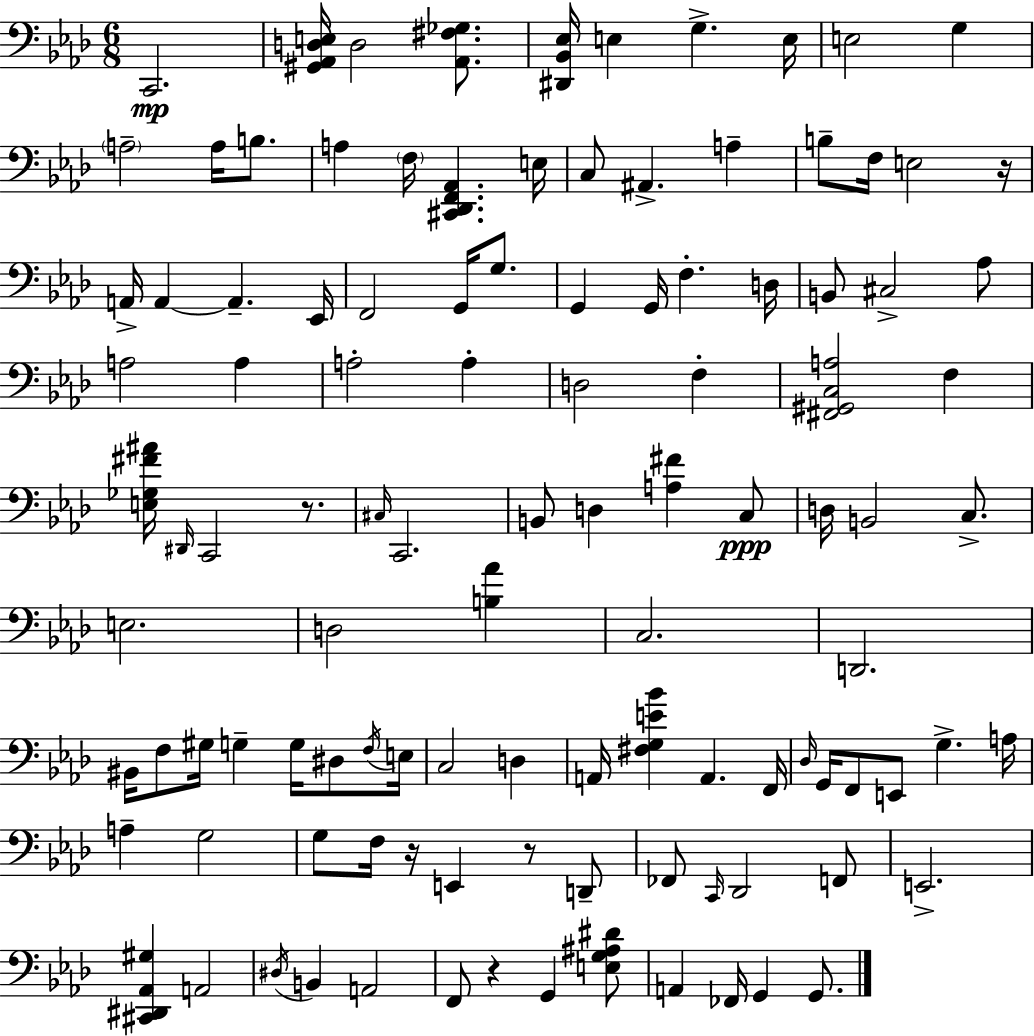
X:1
T:
M:6/8
L:1/8
K:Fm clef=bass
!mp!C,,6 | [^G,,A,,=D,=E,]/2 =D,4 [A,,^F,_G,]3/2 | [^D,,B,,E,]/2 =E,2 !accent!G,3 =E,/2 | =E,4 G,2 |
!tenuto!=A,4 =A,/2 =B,3/2 | =A,2 F,/2 [^C,,D,,F,,_A,,]3 =E,/2 | C, !accent!^A,,3 !tenuto!=A,2 | !tenuto!=B, F,/2 =E,4 z/2 |
!accent!=A,,/2 =A,,2- !tenuto!=A,,3 E,,/2 | F,,4 G,,/2 G,3/2 | G,,2 G,,/2 .F,3 =D,/2 | =B,, !accent!^C,4 A, |
=A,4 =A,2 | .=A,4 .=A,2 | =D,4 .F,2 | [^F,,^G,,C,=A,]4 =F,2 |
[=E,_G,^F^A]/2 {^D,,/2} C,,4 z3/2 | {^C,/2} =C,,6 | =B,, =D,2 [=A,^F]2 !ppp!C, | =D,/2 =B,,4 !accent!C,3/2 |
=E,6 | =D,4 [=B,A]2 | C,6 | =D,,6 |
^B,,/2 F, ^G,/2 !tenuto!=G,2 =G,/2 ^D, {/F,/2} =E,/2 | C,4 =D,2 | =A,,/2 [^F,G,=EB]2 =A,,3 =F,,/2 | {D,/2} G,,/2 F,, =E,, !accent!G,3 =A,/2 |
!tenuto!=A,2 G,4 | G, F,/2 z/2 =E,,2 z !tenuto!=D,, | _F,, {C,,/2} D,,4 =F,, | !accent!=E,,6 |
[^C,,^D,,A,,^G,]2 =A,,4 | {/^D,/2} =B,,2 =A,,4 | F,, z2 G,,2 [=E,G,^A,^D] | =A,,2 _F,,/2 G,,2 G,,3/2 |]